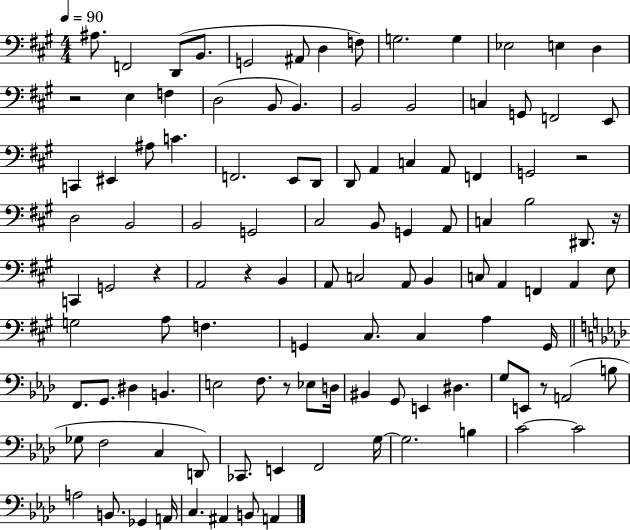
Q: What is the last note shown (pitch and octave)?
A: A2